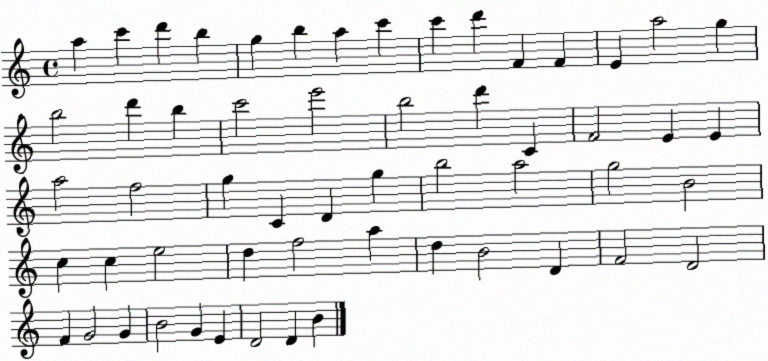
X:1
T:
M:C
L:1/8
K:C
a2 c'2 d'2 b2 | g2 b2 a2 c'2 | c'2 d'2 F2 F2 | E2 a4 g2 |
b4 d'2 b2 | c'4 e'4 | b4 d'2 C2 | F4 E2 E2 |
a4 f4 | g2 C2 D2 g2 | b4 a4 | g4 B4 |
c2 c2 e4 | d2 f4 a2 | d2 B4 D2 | F4 D4 |
F2 G4 G2 | B4 G2 E2 | D4 D2 B2 |]